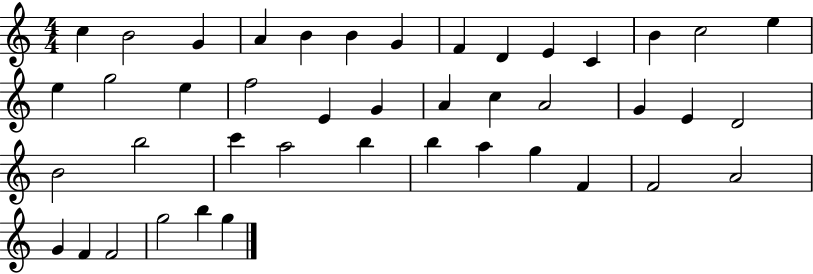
C5/q B4/h G4/q A4/q B4/q B4/q G4/q F4/q D4/q E4/q C4/q B4/q C5/h E5/q E5/q G5/h E5/q F5/h E4/q G4/q A4/q C5/q A4/h G4/q E4/q D4/h B4/h B5/h C6/q A5/h B5/q B5/q A5/q G5/q F4/q F4/h A4/h G4/q F4/q F4/h G5/h B5/q G5/q